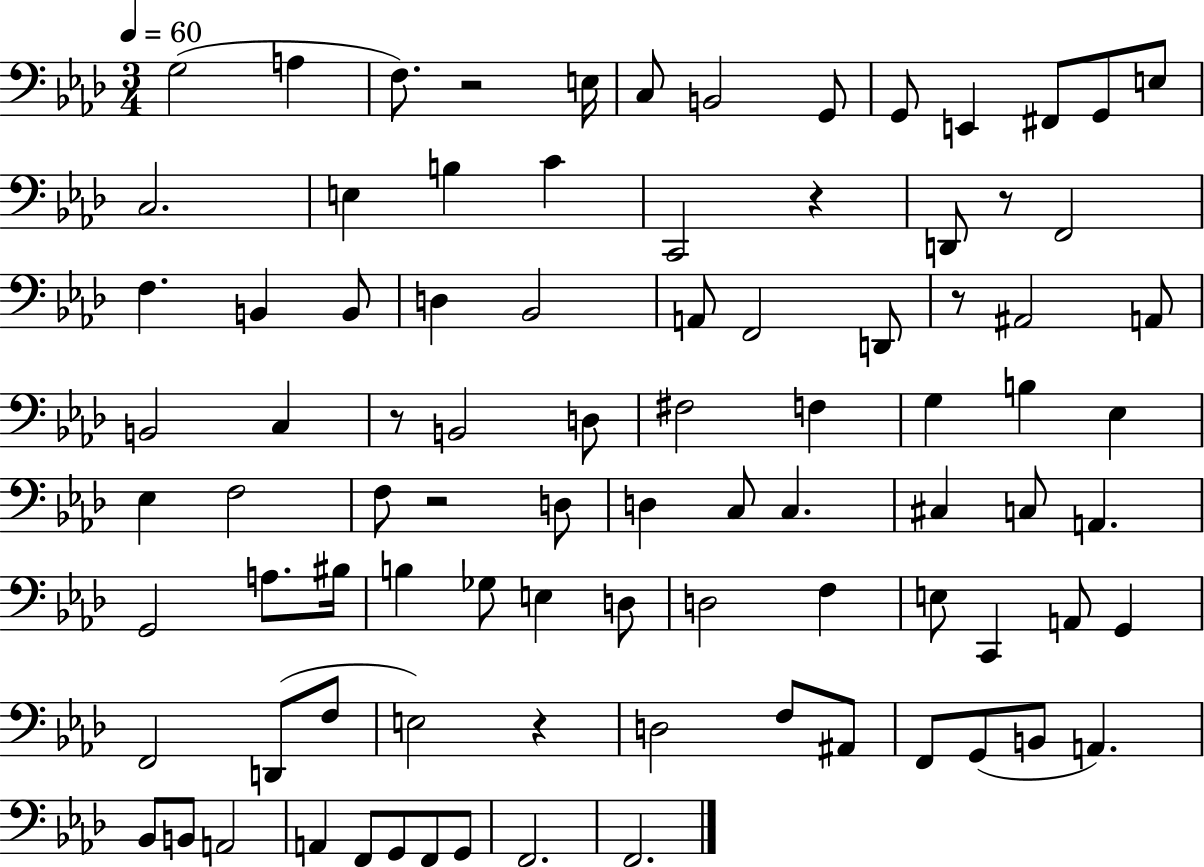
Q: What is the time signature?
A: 3/4